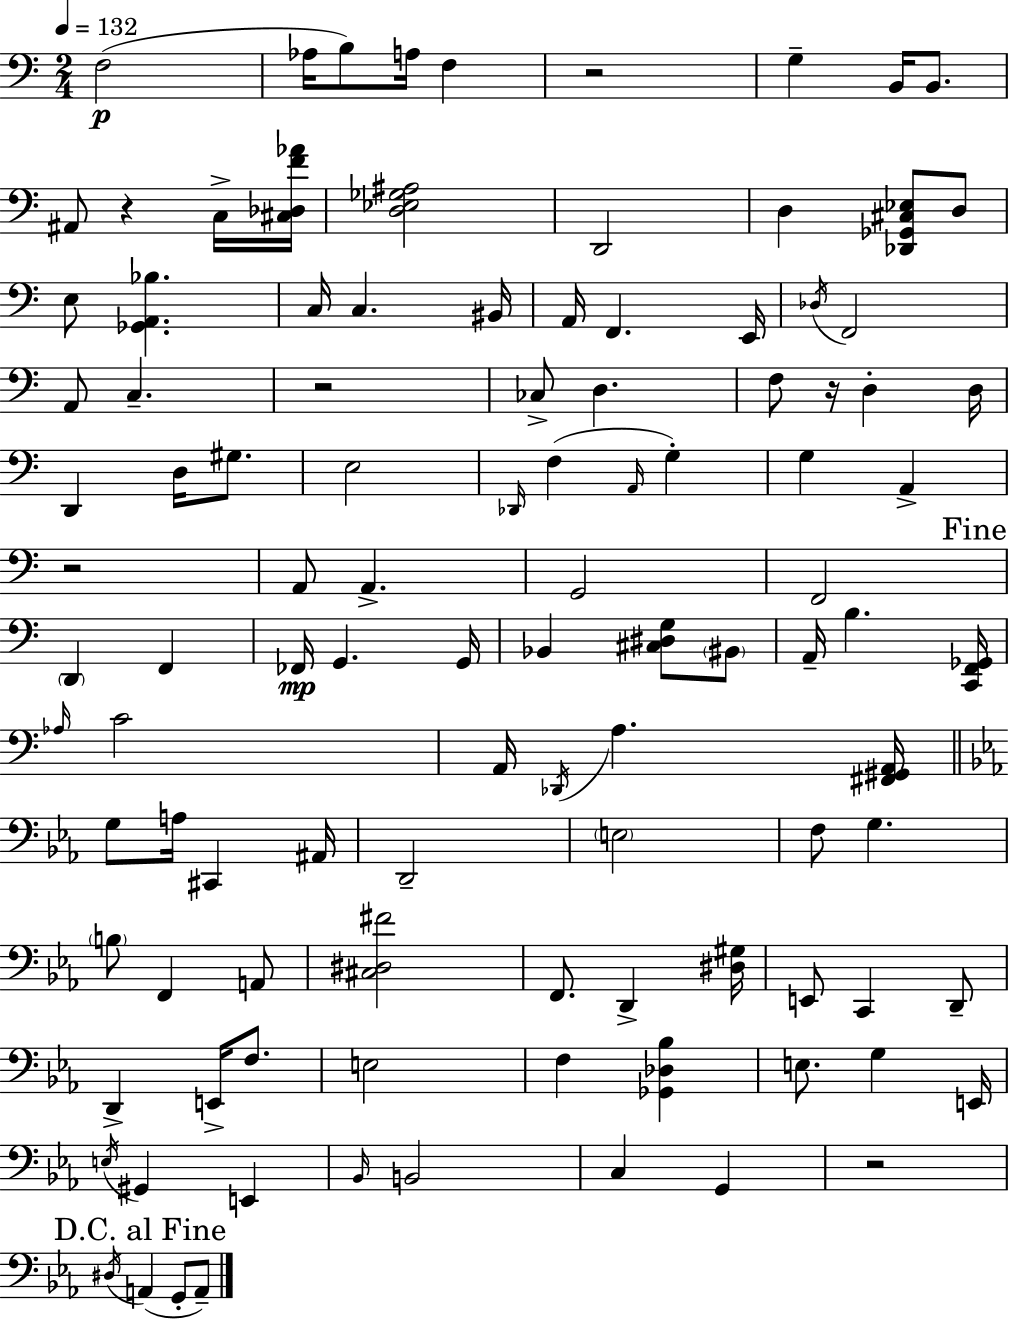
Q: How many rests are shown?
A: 6